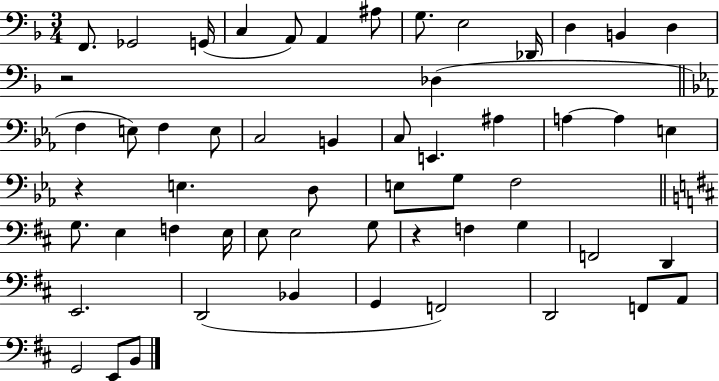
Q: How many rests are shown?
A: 3